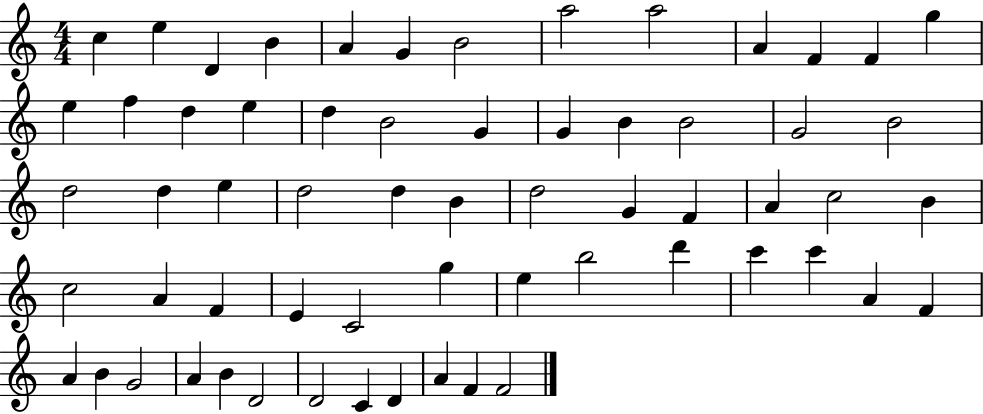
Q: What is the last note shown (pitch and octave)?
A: F4